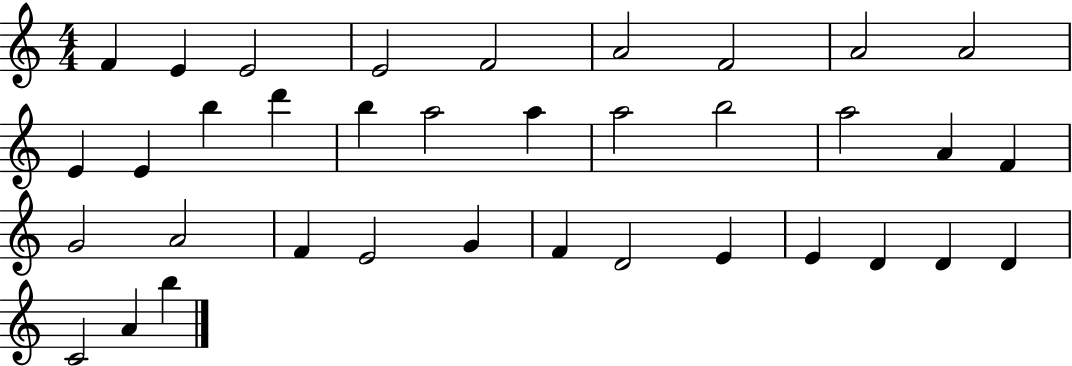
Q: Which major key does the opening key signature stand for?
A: C major